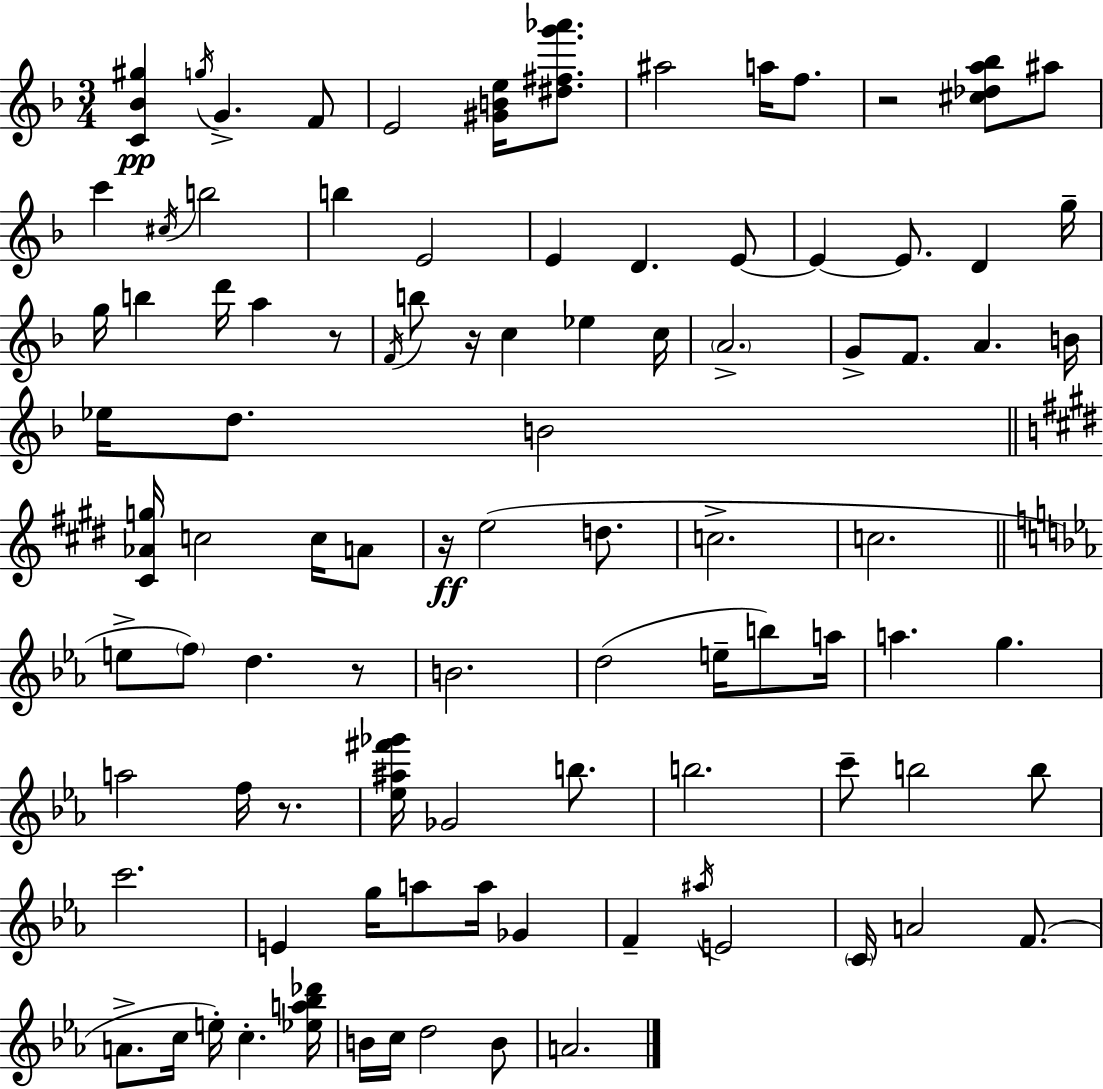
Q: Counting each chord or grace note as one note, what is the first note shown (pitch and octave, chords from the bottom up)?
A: [C4,Bb4,G#5]